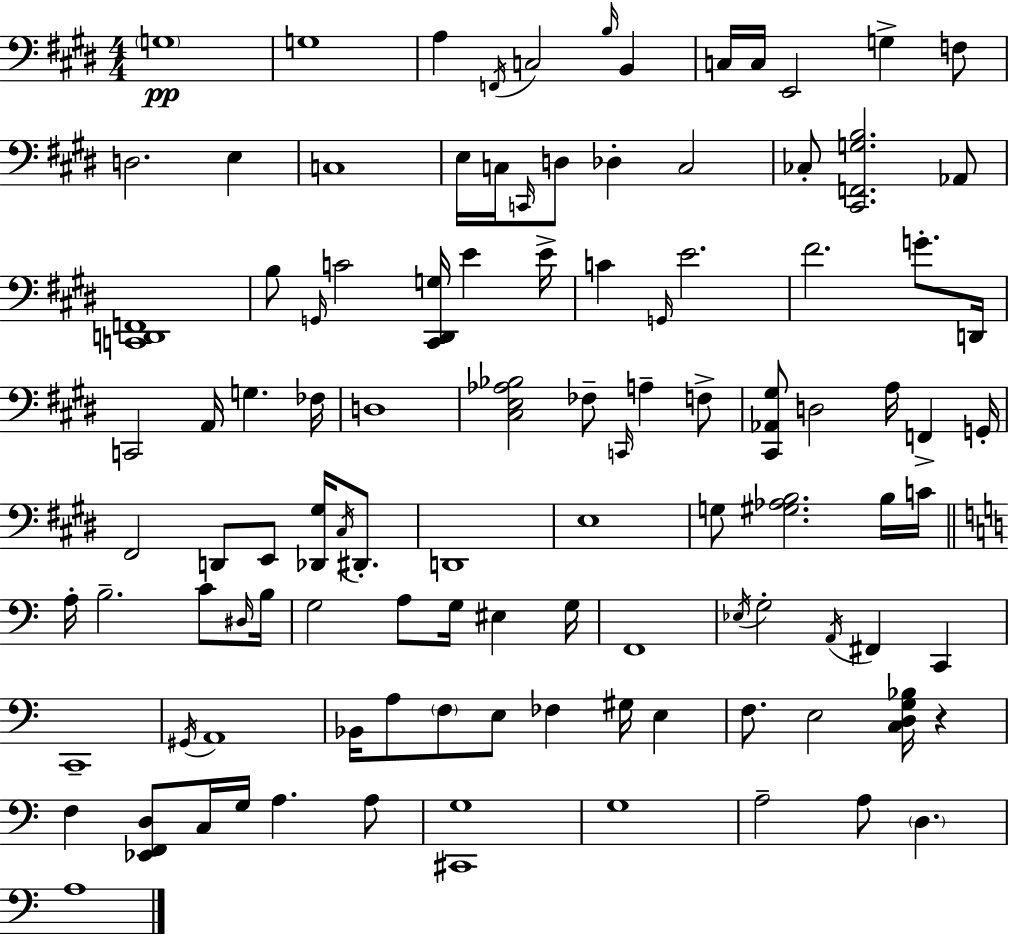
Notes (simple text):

G3/w G3/w A3/q {F2/s} C3/h {B3/s} B2/q C3/s C3/s E2/h G3/q F3/e D3/h. E3/q C3/w E3/s C3/s {C2/s} D3/e Db3/q C3/h Cb3/e [C#2,F2,G3,B3]/h. Ab2/e [C2,D2,F2]/w B3/e {G2/s} C4/h [C#2,D#2,G3]/s E4/q E4/s C4/q {G2/s} E4/h. F#4/h. G4/e. D2/s C2/h A2/s G3/q. Fb3/s D3/w [C#3,E3,Ab3,Bb3]/h Fb3/e {C2/s} A3/q F3/e [C#2,Ab2,G#3]/e D3/h A3/s F2/q G2/s F#2/h D2/e E2/e [Db2,G#3]/s {C#3/s} D#2/e. D2/w E3/w G3/e [G#3,Ab3,B3]/h. B3/s C4/s A3/s B3/h. C4/e {D#3/s} B3/s G3/h A3/e G3/s E#3/q G3/s F2/w {Eb3/s} G3/h {A2/s} F#2/q C2/q C2/w {G#2/s} A2/w Bb2/s A3/e F3/e E3/e Fb3/q G#3/s E3/q F3/e. E3/h [C3,D3,G3,Bb3]/s R/q F3/q [Eb2,F2,D3]/e C3/s G3/s A3/q. A3/e [C#2,G3]/w G3/w A3/h A3/e D3/q. A3/w